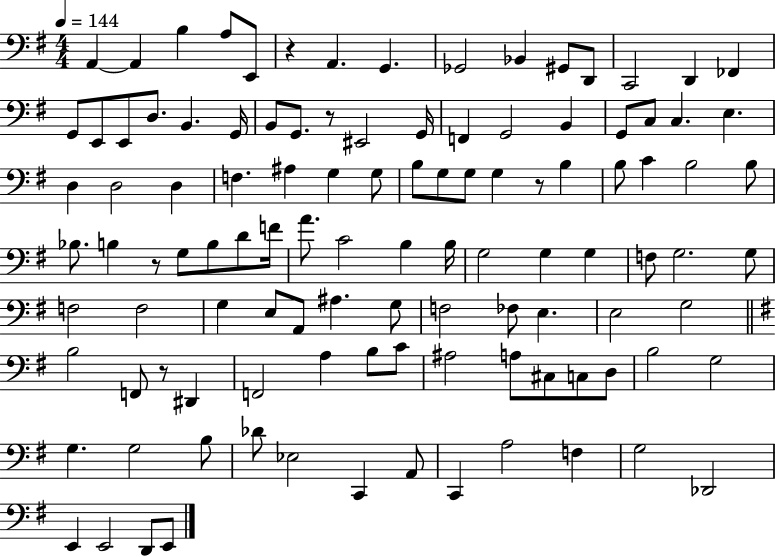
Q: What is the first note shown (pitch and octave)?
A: A2